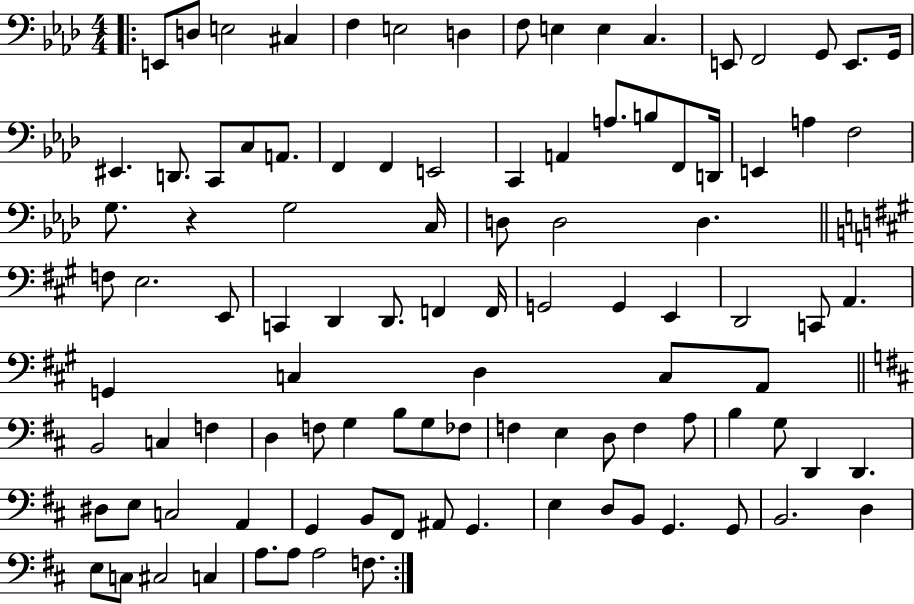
E2/e D3/e E3/h C#3/q F3/q E3/h D3/q F3/e E3/q E3/q C3/q. E2/e F2/h G2/e E2/e. G2/s E#2/q. D2/e. C2/e C3/e A2/e. F2/q F2/q E2/h C2/q A2/q A3/e. B3/e F2/e D2/s E2/q A3/q F3/h G3/e. R/q G3/h C3/s D3/e D3/h D3/q. F3/e E3/h. E2/e C2/q D2/q D2/e. F2/q F2/s G2/h G2/q E2/q D2/h C2/e A2/q. G2/q C3/q D3/q C3/e A2/e B2/h C3/q F3/q D3/q F3/e G3/q B3/e G3/e Fb3/e F3/q E3/q D3/e F3/q A3/e B3/q G3/e D2/q D2/q. D#3/e E3/e C3/h A2/q G2/q B2/e F#2/e A#2/e G2/q. E3/q D3/e B2/e G2/q. G2/e B2/h. D3/q E3/e C3/e C#3/h C3/q A3/e. A3/e A3/h F3/e.